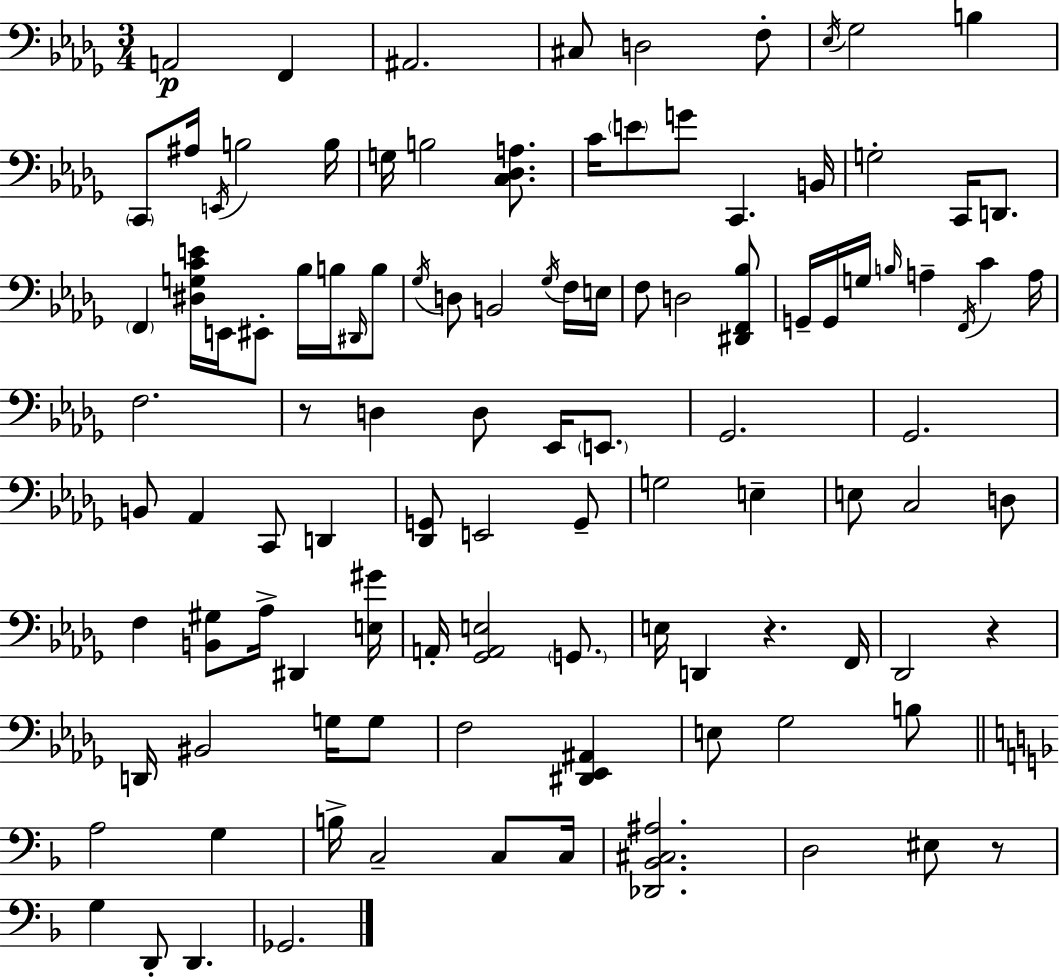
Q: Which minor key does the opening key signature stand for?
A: Bb minor